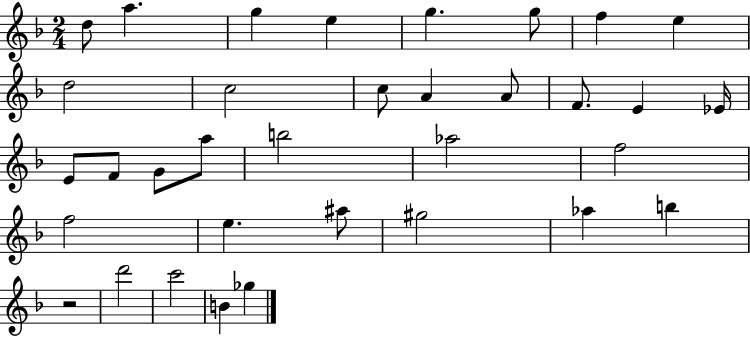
X:1
T:
M:2/4
L:1/8
K:F
d a3 | g2 e2 | g3 g | f2 e2 |
d4 | c4 | c A2 A | F3/2 E2 _E/2 |
E F G a | =b4 | _a4 | f4 |
f4 | e3 ^a | ^g4 | _a2 =b2 |
z4 | d'4 | c'4 | =B2 _g2 |]